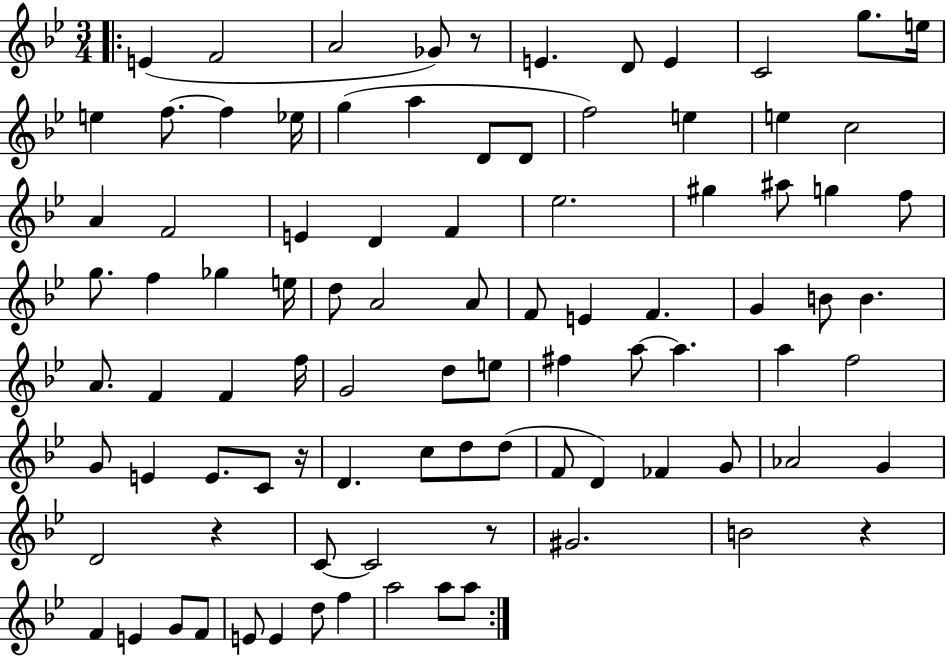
{
  \clef treble
  \numericTimeSignature
  \time 3/4
  \key bes \major
  \repeat volta 2 { \bar ".|:" e'4( f'2 | a'2 ges'8) r8 | e'4. d'8 e'4 | c'2 g''8. e''16 | \break e''4 f''8.~ f''4 ees''16 | g''4( a''4 d'8 d'8 | f''2) e''4 | e''4 c''2 | \break a'4 f'2 | e'4 d'4 f'4 | ees''2. | gis''4 ais''8 g''4 f''8 | \break g''8. f''4 ges''4 e''16 | d''8 a'2 a'8 | f'8 e'4 f'4. | g'4 b'8 b'4. | \break a'8. f'4 f'4 f''16 | g'2 d''8 e''8 | fis''4 a''8~ a''4. | a''4 f''2 | \break g'8 e'4 e'8. c'8 r16 | d'4. c''8 d''8 d''8( | f'8 d'4) fes'4 g'8 | aes'2 g'4 | \break d'2 r4 | c'8~ c'2 r8 | gis'2. | b'2 r4 | \break f'4 e'4 g'8 f'8 | e'8 e'4 d''8 f''4 | a''2 a''8 a''8 | }
}